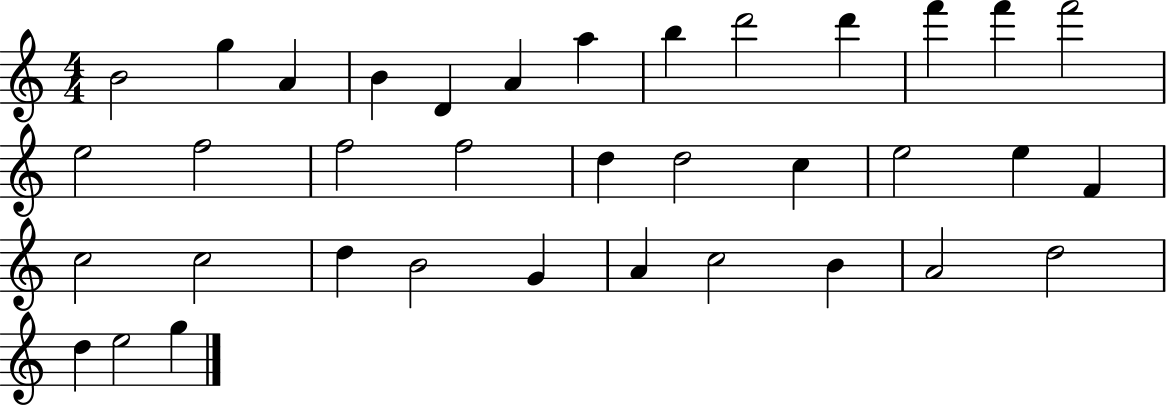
B4/h G5/q A4/q B4/q D4/q A4/q A5/q B5/q D6/h D6/q F6/q F6/q F6/h E5/h F5/h F5/h F5/h D5/q D5/h C5/q E5/h E5/q F4/q C5/h C5/h D5/q B4/h G4/q A4/q C5/h B4/q A4/h D5/h D5/q E5/h G5/q